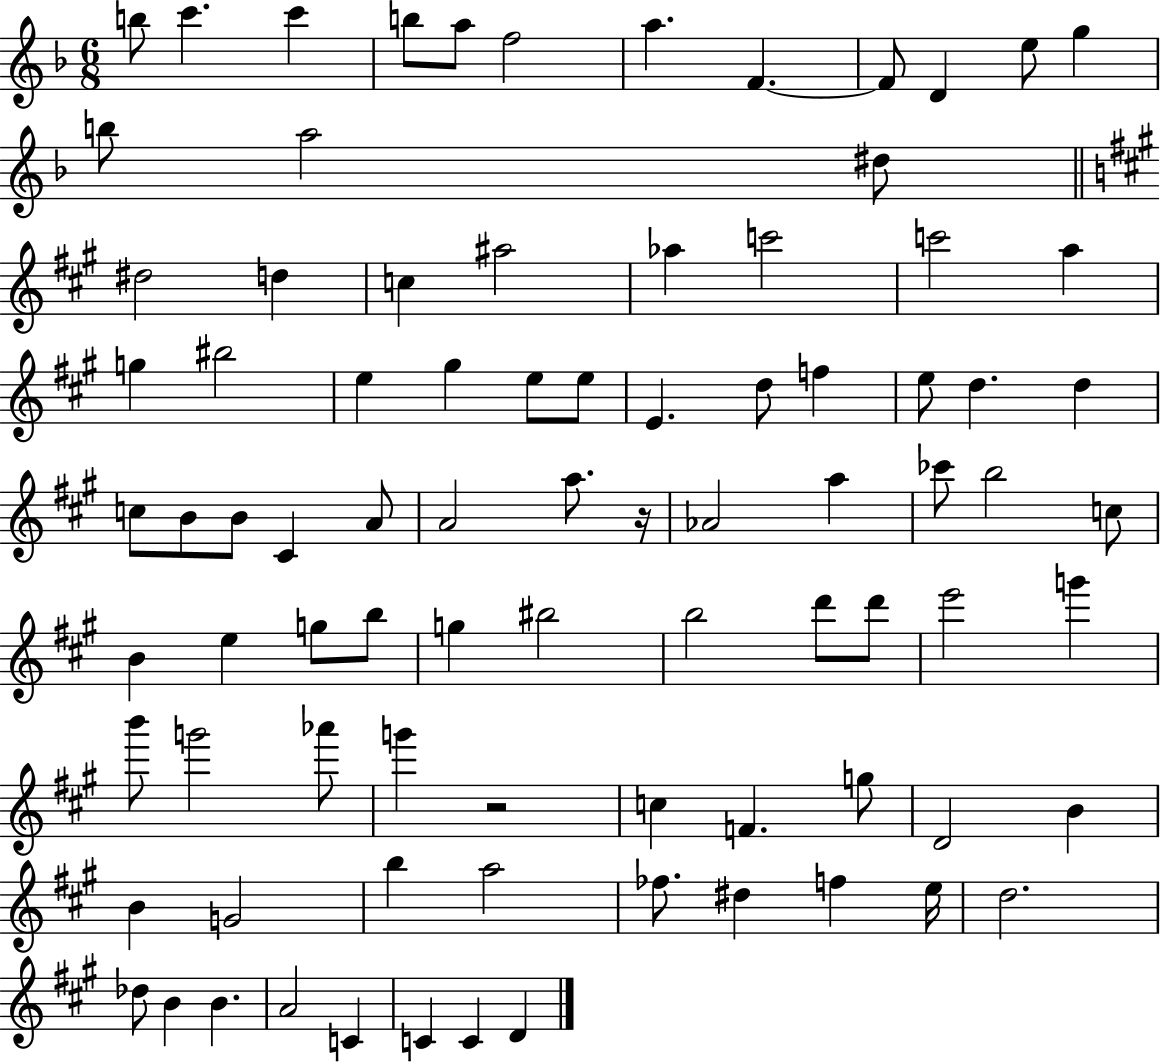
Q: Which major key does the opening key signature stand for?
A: F major